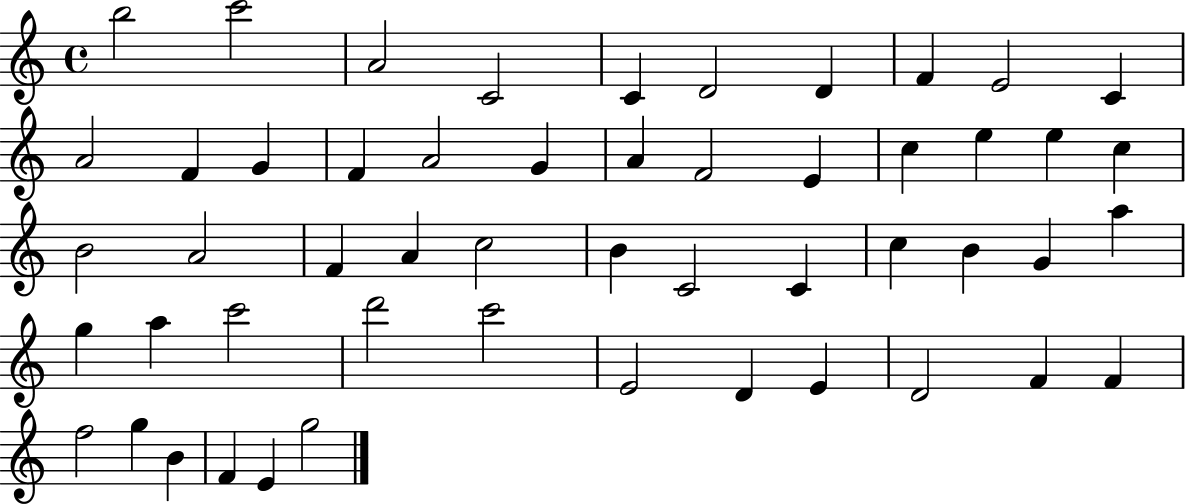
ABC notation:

X:1
T:
M:C
L:1/8
K:C
b4 c'4 | A4 C4 | C2 D4 D2 | F2 E4 C2 |
A4 F2 G2 | F2 A4 G2 | A2 F4 E2 | c2 e2 e2 c2 |
B4 A4 | F2 A2 c4 | B2 C4 C2 | c2 B2 G2 a2 |
g2 a2 c'4 | d'4 c'4 | E4 D2 E2 | D4 F2 F2 |
f4 g2 B2 | F2 E2 g4 |]